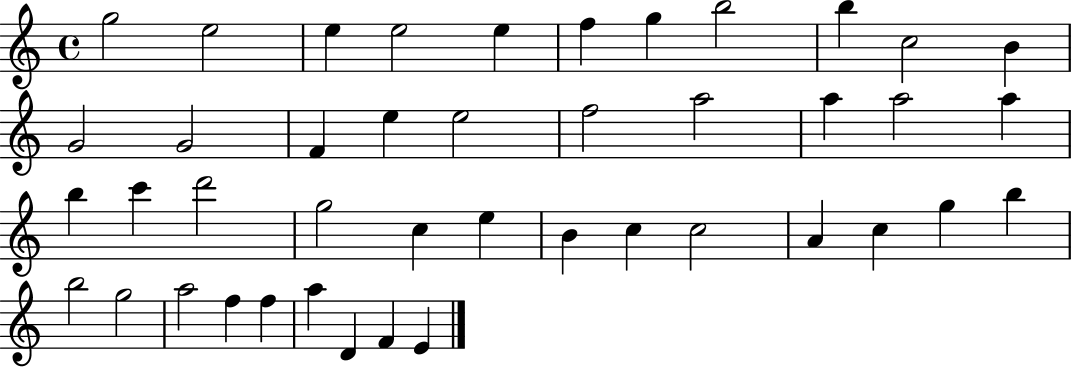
{
  \clef treble
  \time 4/4
  \defaultTimeSignature
  \key c \major
  g''2 e''2 | e''4 e''2 e''4 | f''4 g''4 b''2 | b''4 c''2 b'4 | \break g'2 g'2 | f'4 e''4 e''2 | f''2 a''2 | a''4 a''2 a''4 | \break b''4 c'''4 d'''2 | g''2 c''4 e''4 | b'4 c''4 c''2 | a'4 c''4 g''4 b''4 | \break b''2 g''2 | a''2 f''4 f''4 | a''4 d'4 f'4 e'4 | \bar "|."
}